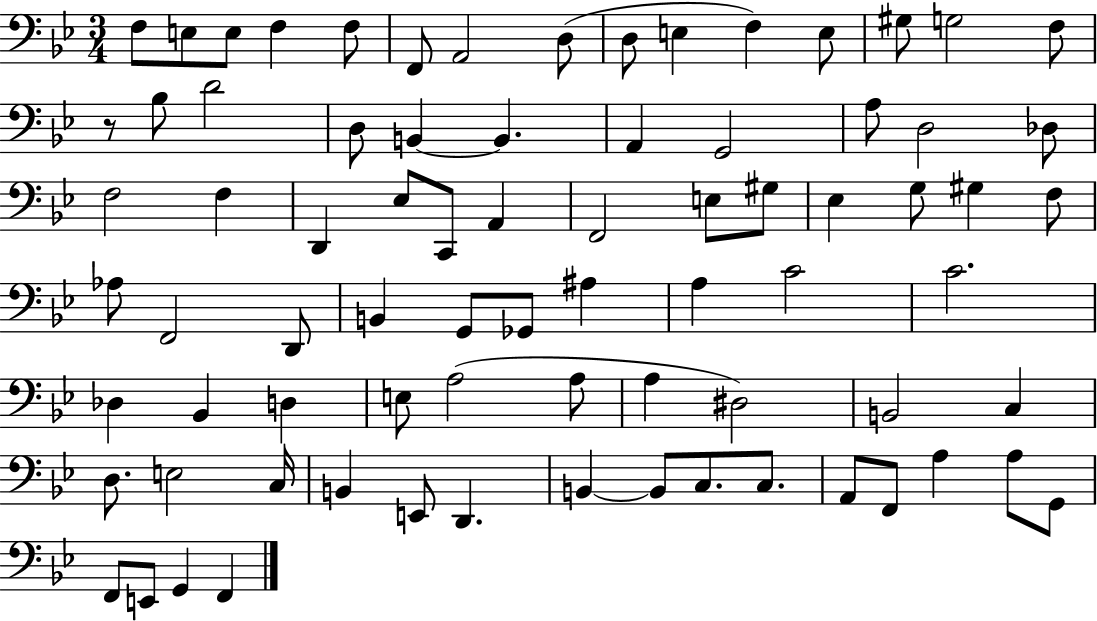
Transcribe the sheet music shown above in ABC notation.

X:1
T:
M:3/4
L:1/8
K:Bb clef=bass
F, =E, =E, F,2 F, | F,, A,,4 (D, | D, =E,2 F,2) =E, | ^G, =G,4 F, |
z B, D4 | D, =B,,2- =B,,3 | A,,2 G,,4 | A, D,4 _D, |
F,4 F,2 | D,,2 E, C,, A,,2 | F,,4 =E, ^G, | E,2 G, ^G,2 F, |
_A, F,,4 D,, | =B,,2 G,, _G,, ^A,2 | A,2 C4 | C6 |
_D,2 B,,2 =D,2 | =E, (A,4 A, | A,2 ^D,4) | =B,,4 C,2 |
D,3/2 =E,4 C,/2 | =B,,2 =E,, D,,3 | =B,,2- =B,, C,3/2 C,3/2 | A,, F,, A,2 A, G,, |
F,, =E,, G,,2 F,,2 |]